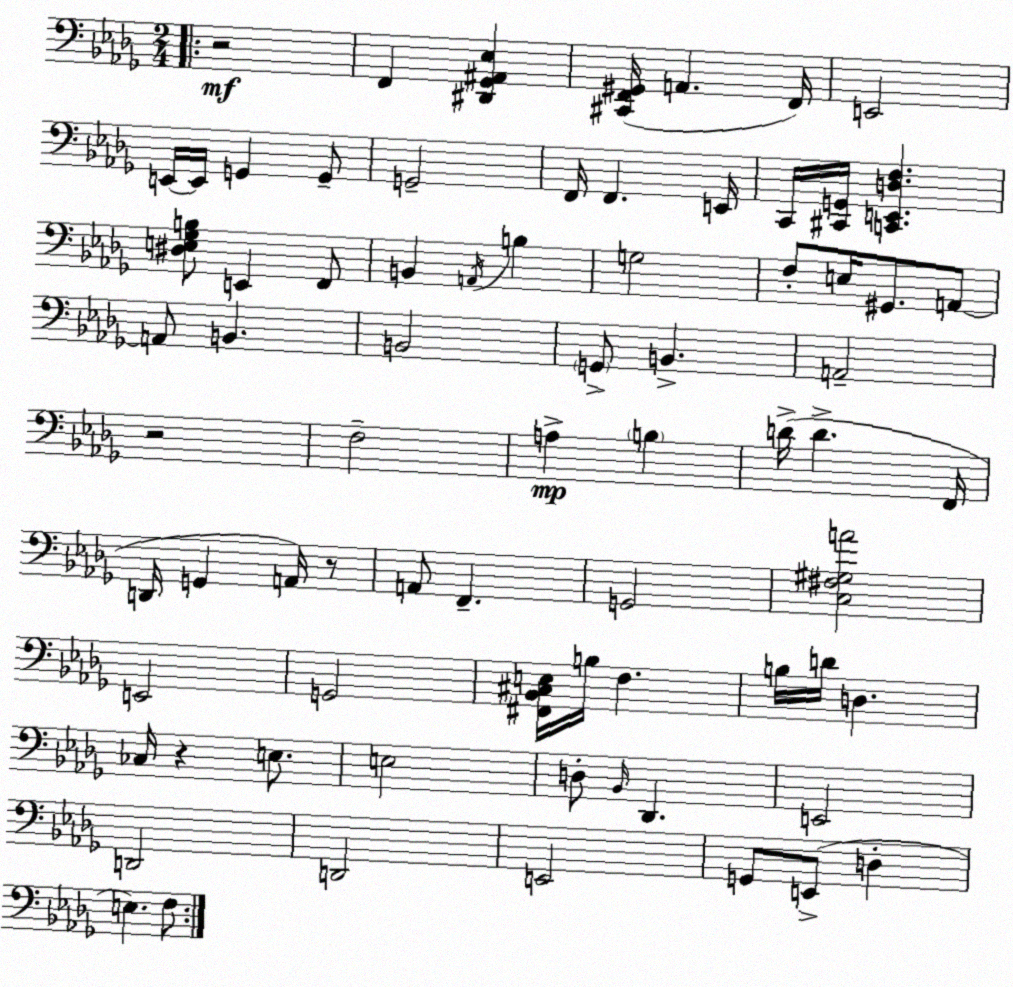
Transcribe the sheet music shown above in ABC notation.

X:1
T:
M:2/4
L:1/8
K:Bbm clef=bass
|: !mf!z4 | F,,2 [^D,,G,,^A,,E,]2 | ([^C,,F,,^G,,]/2 =A,,3 F,,/2) | =E,,4 |
=E,,/2- =E,,/2 =G,,2 !tenuto!=G,, | !tenuto!=G,,4 | F,,/2 F,,3 =E,,/2 | C,,/2 [^C,,=G,,]/2 [=C,,=E,,=D,F,]3 |
[^D,=E,G,=B,] =E,,2 F,, | =B,,2 {/=A,,/2} =B,2 | =G,4 | .F, =E,/2 ^G,,3/2 =A,,- |
=A,, =B,,3 | =B,,4 | !accent!=G,, !accent!=B,,3 | !tenuto!=A,,4 |
z4 | !tenuto!F,4 | !mp!!accent!=A,2 =B,2 | (!accent!=D/2 !accent!=D3 F,,/2 |
=D,,/2 =G,,2 =A,,/2) z | =A,, !tenuto!F,,3 | =G,,4 | [C,^F,^G,=A]4 |
=E,,4 | =G,,4 | [^F,,B,,^C,=E,]/2 =B,/2 =F,3 | =B,/2 =D/2 =D,3 |
_C,/2 z2 =E,3/2 | =E,4 | .=D, {B,,/2} _D,,3 | =E,,4 |
=D,,4 | =D,,4 | =E,,4 | =G,, (!accent!=E,, .=D,2 |
=E,3) F, :|